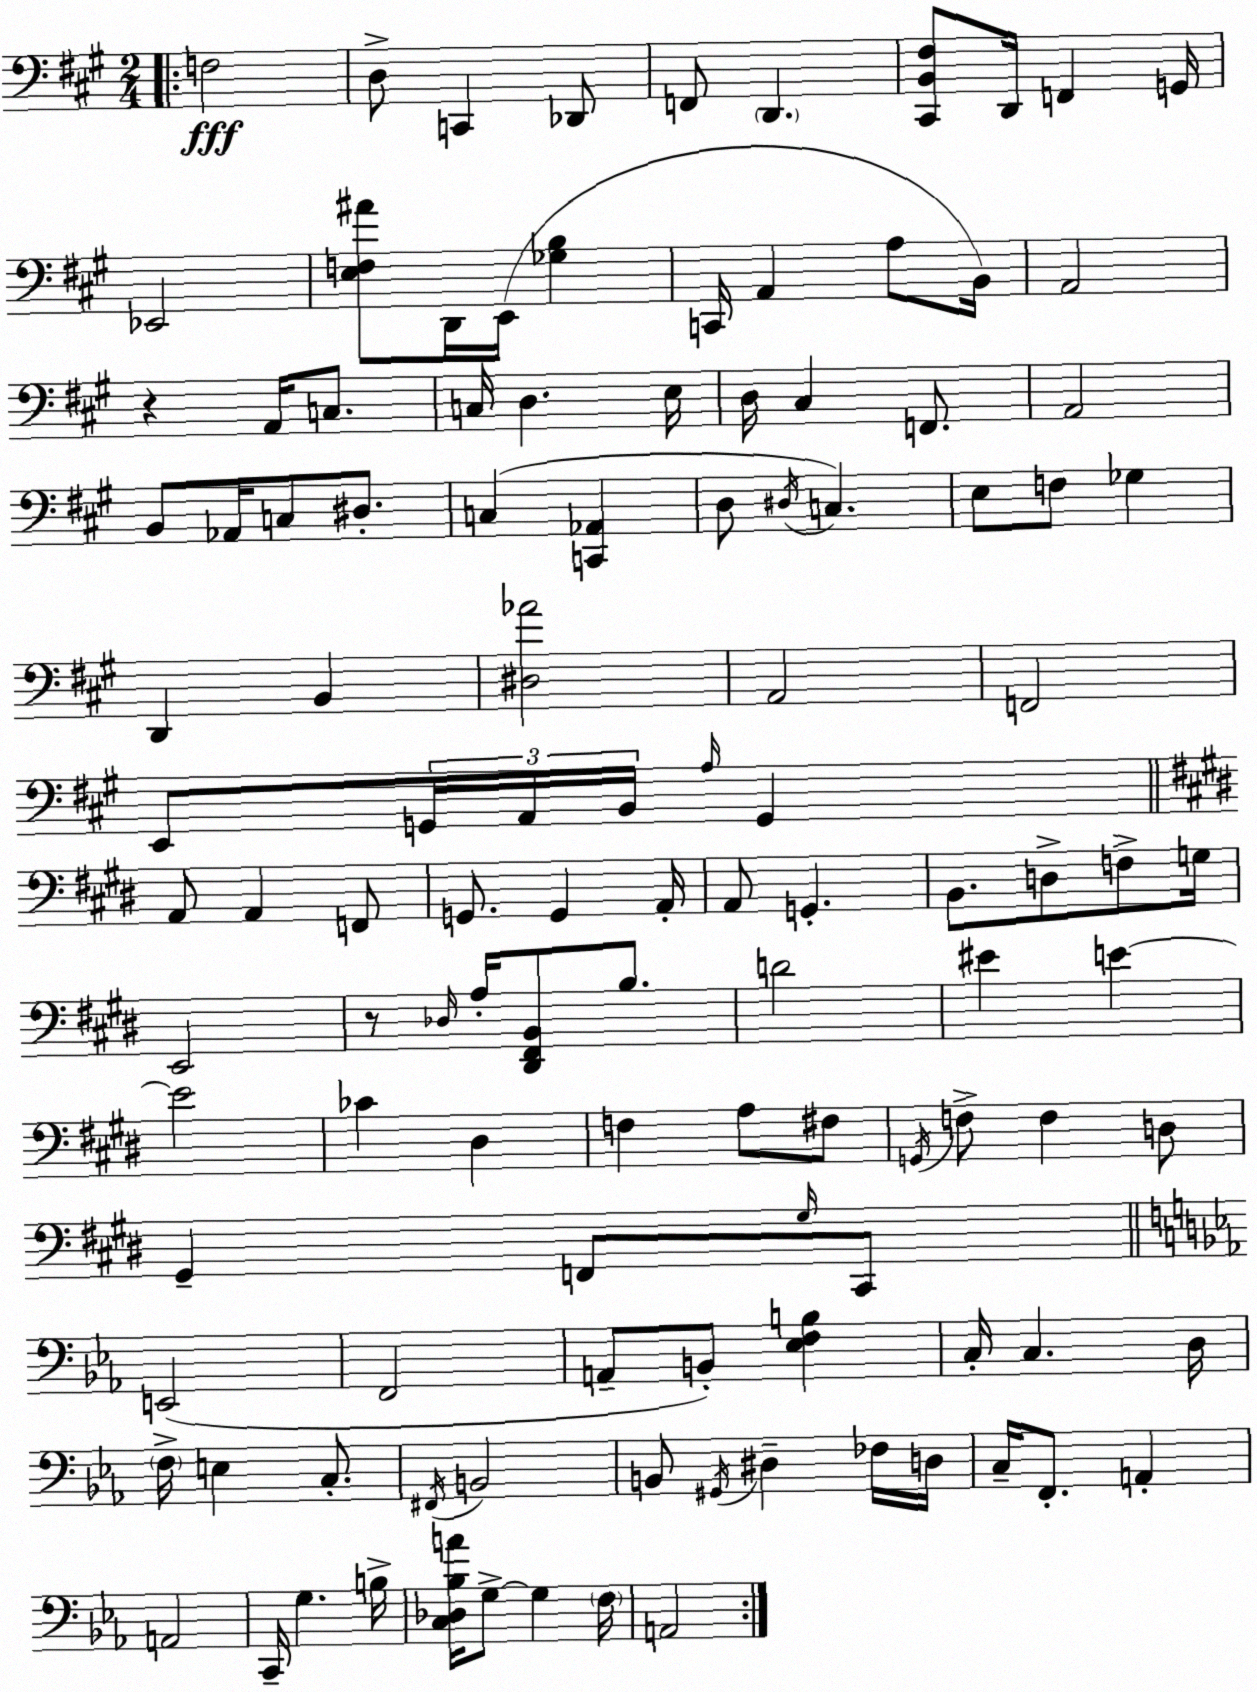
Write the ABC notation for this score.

X:1
T:
M:2/4
L:1/8
K:A clef=bass
|: !fff!=F,4 | !accent!D, =C,,2 _D,, | =F,, D,,3 | [C,,B,,F,] D,,/2 =F,,2 =G,,/2 |
_E,,4 | [E,=F,^A] D,,/2 (E,,/2 [_G,B,]2 | =C,,/2 A,,2 A, B,,/2) | A,,4 |
z2 A,,/2 =C,3/2 | =C,/2 D,3 E,/2 | D,/2 C,2 =F,,3/2 | A,,4 |
B,, _A,,/2 =C, .^D,3/2 | (=C,2 [=C,,_A,,]2 | D, {/^D,/2} =C,3) | E, =F, _G,2 |
D,,2 B,,2 | [^D,_A]4 | A,,4 | =F,,4 |
E,, (3=G,,/2 A,,/2 B,,/2 {A,/2} =G,,2 ||
K:E clef=bass
A,, A,,2 =F,, | =G,,3/2 =G,,2 .A,,/2 | A,, .=G,,3 | B,,3/2 !accent!=D, !accent!=F, =G,/2 |
E,,4 | z {_D,/2} .A,/2 [^D,,F,,B,,] B,3/2 | =D4 | ^E2 =E2- |
E4 | _C2 D,2 | =F,2 A, ^F, | {/=G,,/2} !accent!=F, =F,2 =D, |
!tenuto!G,,2 =F,, {G,/2} C,, ||
K:Eb clef=bass
(=E,,4 | F,,4 | !tenuto!=A,, .=B,,) [E,F,=B,]2 | .C,/2 C,3 D,/2 |
!accent!F,/2 =E,2 .C,3/2 | {/^F,,/2} =B,,4 | =B,, {/^G,,/2} !tenuto!^D,2 _F,/2 =D,/2 | !tenuto!C,/2 .F,,3/2 .=A,,2 |
=A,,4 | !tenuto!C,,/2 G,3 !accent!=B,/2 | [C,_D,B,=A]/2 !accent!G,- G,2 F,/2 | =A,,4 :|